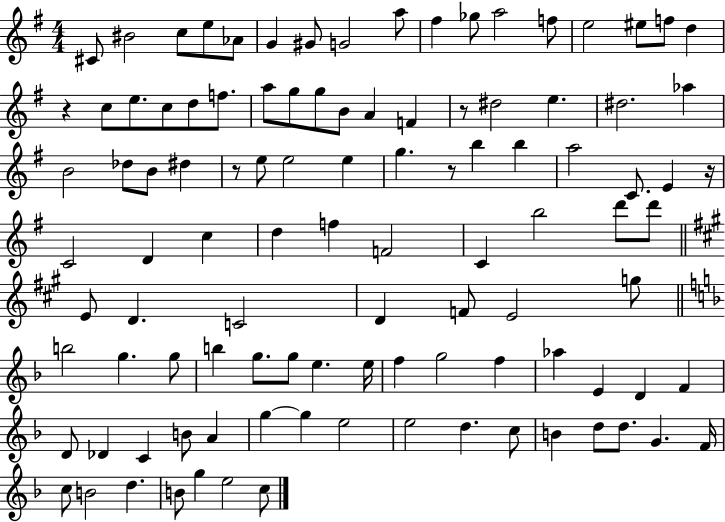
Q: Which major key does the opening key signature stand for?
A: G major